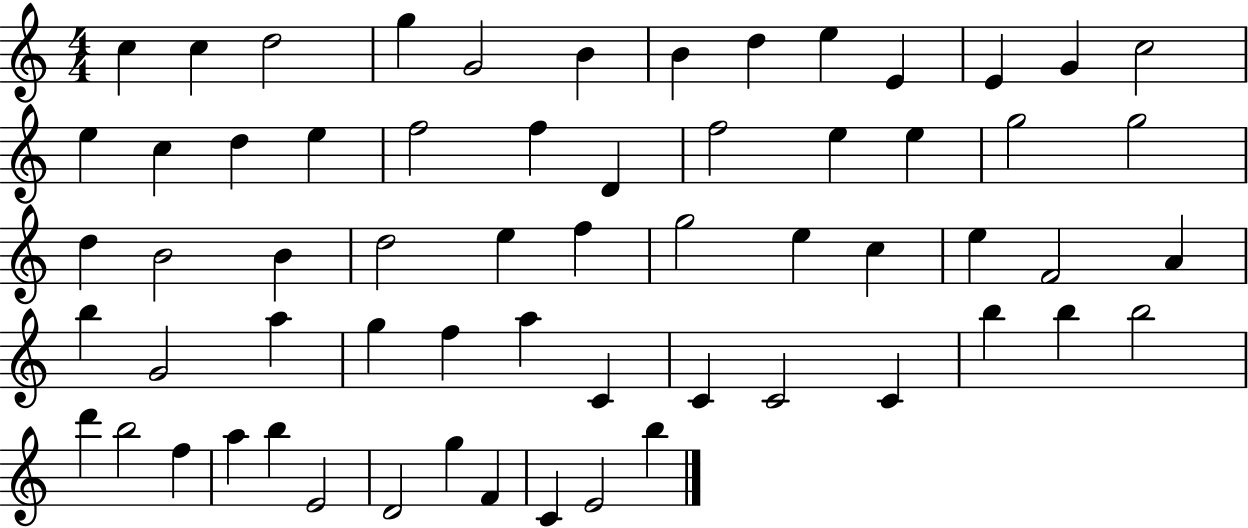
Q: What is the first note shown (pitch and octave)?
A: C5